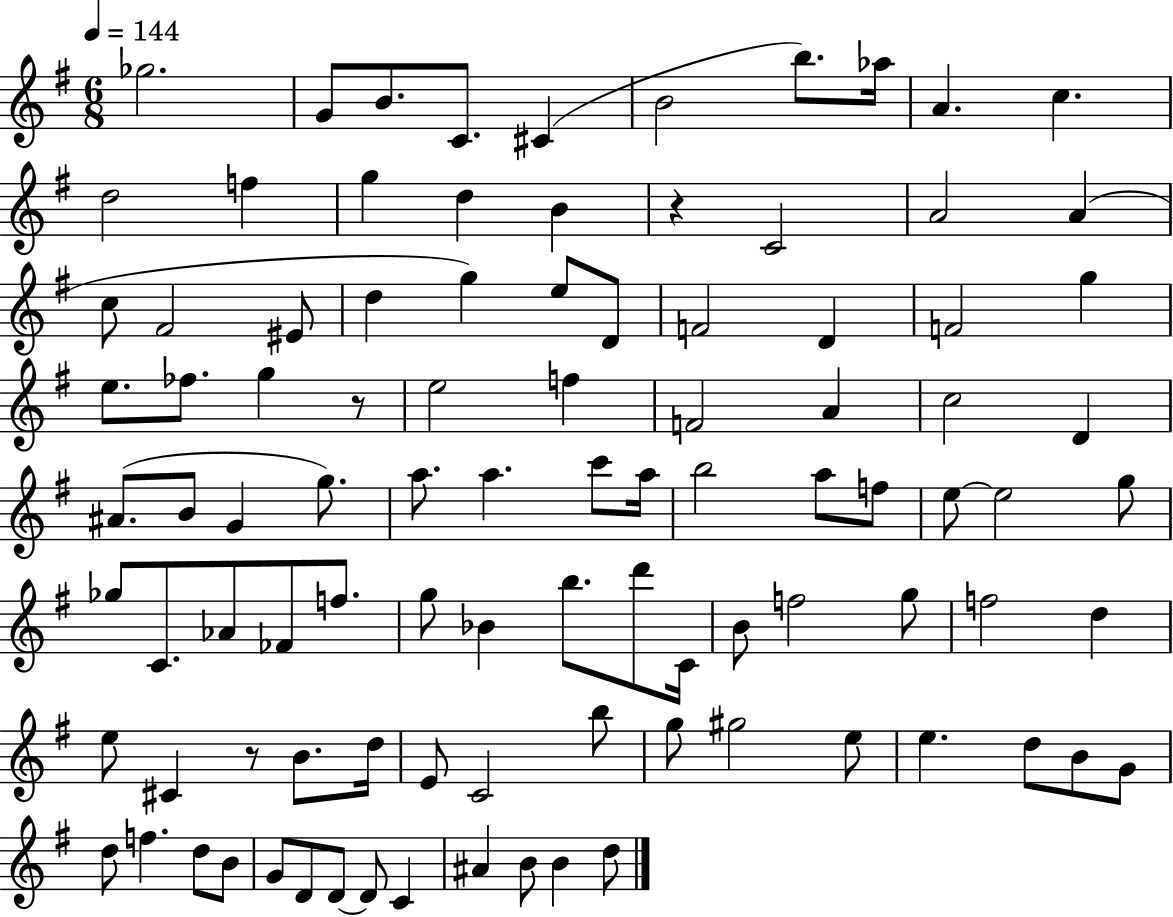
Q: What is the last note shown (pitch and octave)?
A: D5